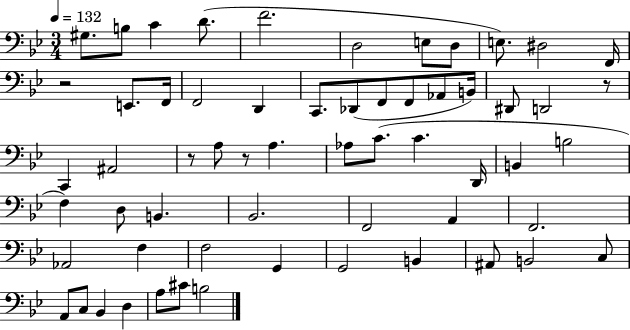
G#3/e. B3/e C4/q D4/e. F4/h. D3/h E3/e D3/e E3/e. D#3/h F2/s R/h E2/e. F2/s F2/h D2/q C2/e. Db2/e F2/e F2/e Ab2/e B2/s D#2/e D2/h R/e C2/q A#2/h R/e A3/e R/e A3/q. Ab3/e C4/e. C4/q. D2/s B2/q B3/h F3/q D3/e B2/q. Bb2/h. F2/h A2/q F2/h. Ab2/h F3/q F3/h G2/q G2/h B2/q A#2/e B2/h C3/e A2/e C3/e Bb2/q D3/q A3/e C#4/e B3/h